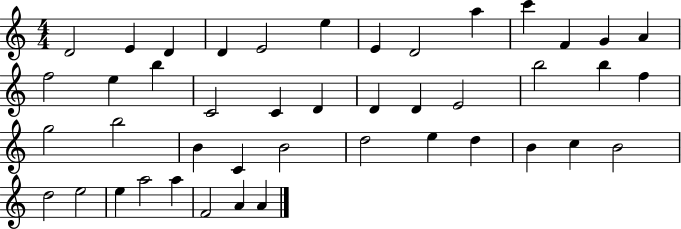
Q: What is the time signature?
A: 4/4